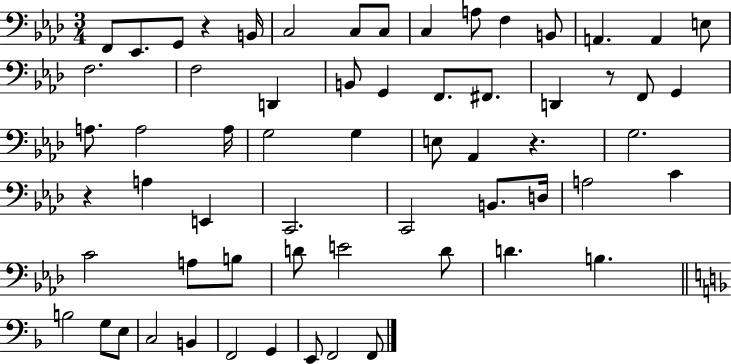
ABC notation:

X:1
T:
M:3/4
L:1/8
K:Ab clef=bass
F,, E,,3/2 G,, z2 =B,,/2 | C,4 C, C, | C,2 =A, F,2 =B,, | =A,,3 =A,,2 =E, |
F,6 | F,4 =D,,2 | =B,, G,,2 F,,3/2 ^F,,3/2 | =D,,2 z F,, G,,2 |
=A,3/2 =A,4 =A,/2 | G,4 G,2 | =E, A,,2 z3 | G,6 |
z2 =A,2 =E,,2 | C,,6 | C,,4 =B,,3/2 =D,/2 | =A,4 C2 |
C4 =A, =B, | =D =E4 =D | =D3 =B,3 ||
K:F clef=bass
=B,4 G, E, | C,4 =B,,2 | F,,4 G,,2 | E,, F,,4 F,, |]